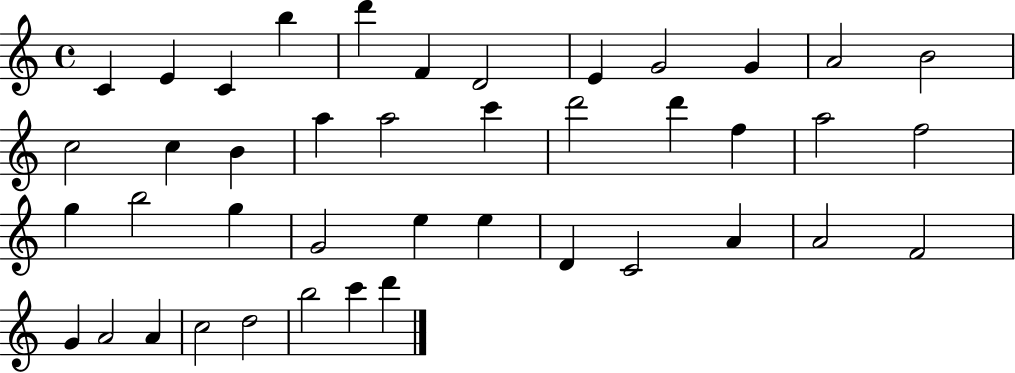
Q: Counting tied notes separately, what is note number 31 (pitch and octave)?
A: C4